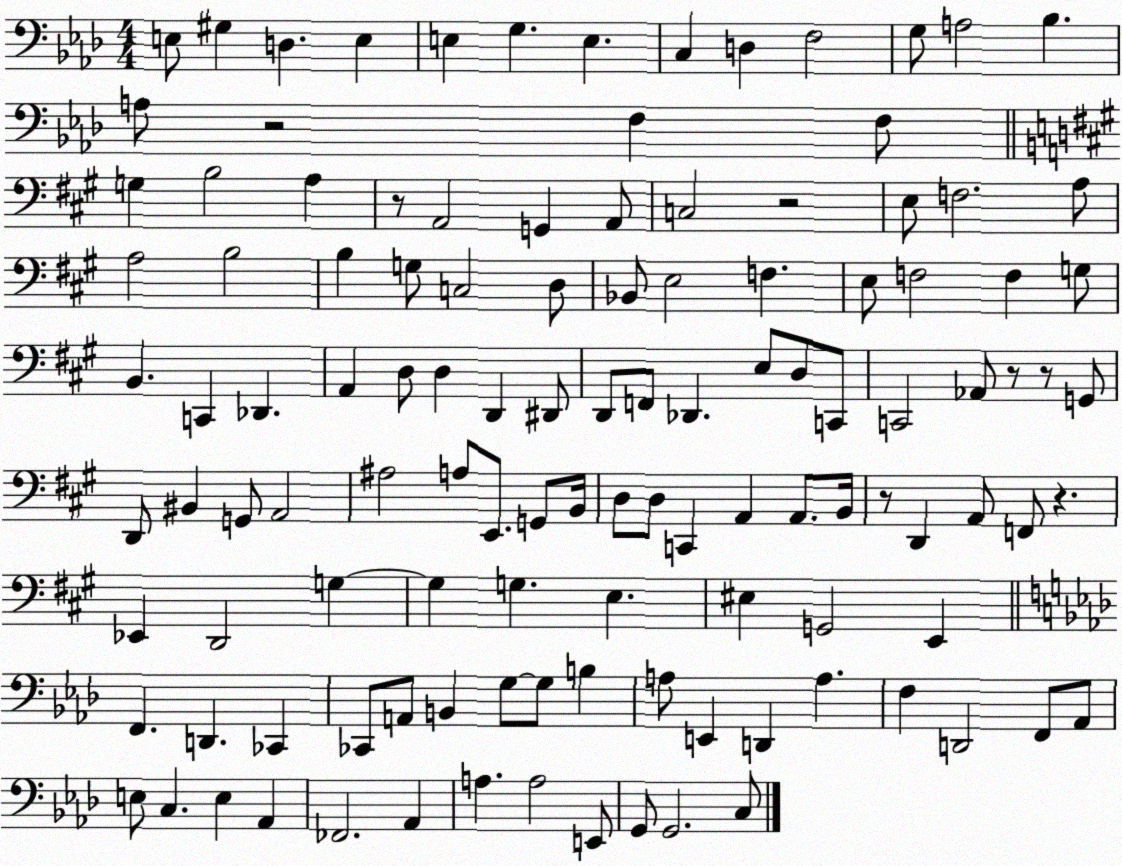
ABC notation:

X:1
T:
M:4/4
L:1/8
K:Ab clef=bass
=E, ^G,2 =D,3 =E,2 | =E,2 G,3 =E,3 | C,2 =D,2 F,4 | G, =A,4 B,3 |
=A, z4 F,2 F, ||
K:A clef=bass
=G,2 B,4 A,2 | z A,,4 =G,,2 A,, | =C,4 z4 | E, =F,6 A, |
A,4 B,4 | B,2 =G, =C,4 D, | _B,, E,4 =F,3 | E, =F,4 =F,2 =G, |
B,,3 =C,,2 _D,,3 | A,,2 D, D,2 D,,2 ^D,, | D,, =F,, _D,,3 E, =D, =C,, | =C,,4 _A,, z z =G,, |
D,, ^B,,2 =G,, A,,4 | ^A,4 =A, E,,3/2 =G,, B,,/2 | D, D, =C,,2 A,,2 A,,3/2 B,,/2 | z D,,2 A,, =F,, z3 |
_E,,2 D,,4 =G,2- | =G,2 =G,3 E,3 | ^E,2 =G,,4 =E,,2 ||
K:Ab clef=bass
F,,3 =D,,3 _C,,2 | _C,, =A,, =B,,2 G,- G, =B,2 | =A, =E,,2 =D,,2 =A,3 | F,2 =D,,4 F,, A,, |
=E, C,3 =E,2 A,,2 | _F,,6 A,,2 | =A,3 =A,4 =E,, | G,, G,,6 C, |]